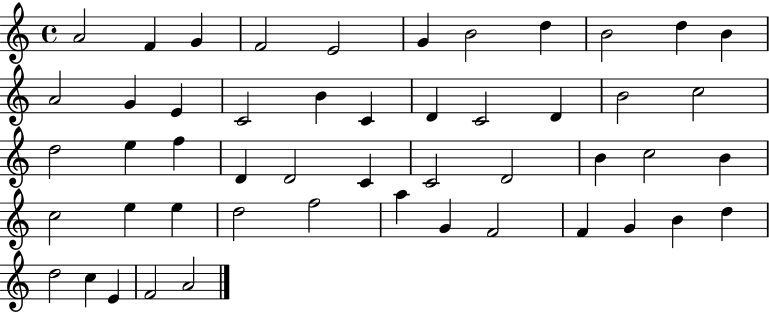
A4/h F4/q G4/q F4/h E4/h G4/q B4/h D5/q B4/h D5/q B4/q A4/h G4/q E4/q C4/h B4/q C4/q D4/q C4/h D4/q B4/h C5/h D5/h E5/q F5/q D4/q D4/h C4/q C4/h D4/h B4/q C5/h B4/q C5/h E5/q E5/q D5/h F5/h A5/q G4/q F4/h F4/q G4/q B4/q D5/q D5/h C5/q E4/q F4/h A4/h